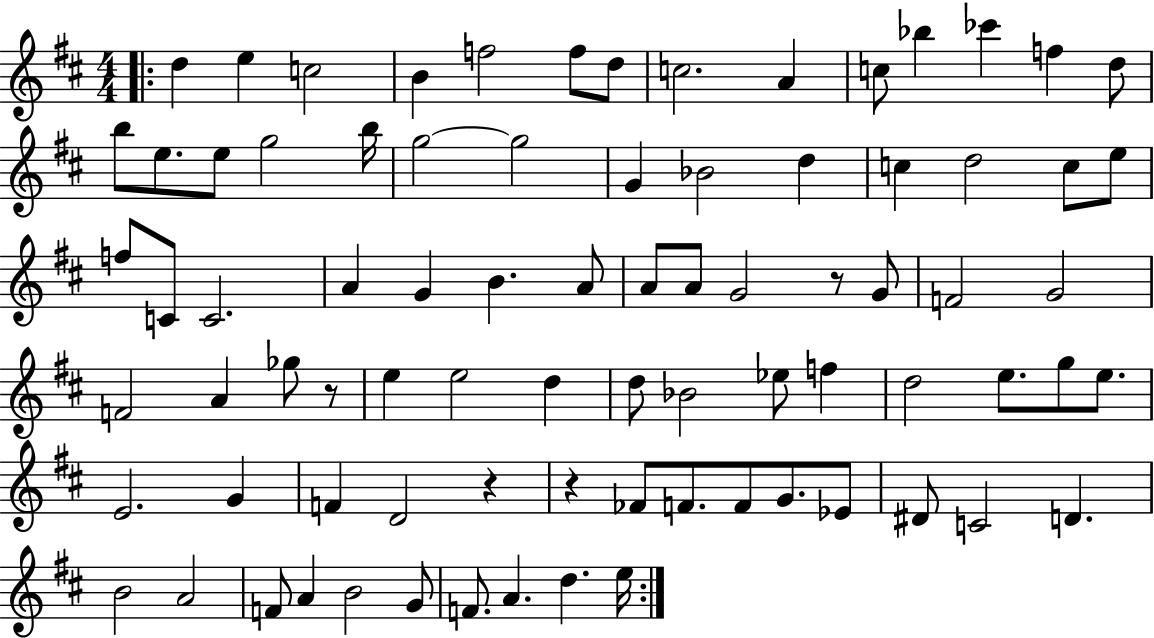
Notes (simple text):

D5/q E5/q C5/h B4/q F5/h F5/e D5/e C5/h. A4/q C5/e Bb5/q Cb6/q F5/q D5/e B5/e E5/e. E5/e G5/h B5/s G5/h G5/h G4/q Bb4/h D5/q C5/q D5/h C5/e E5/e F5/e C4/e C4/h. A4/q G4/q B4/q. A4/e A4/e A4/e G4/h R/e G4/e F4/h G4/h F4/h A4/q Gb5/e R/e E5/q E5/h D5/q D5/e Bb4/h Eb5/e F5/q D5/h E5/e. G5/e E5/e. E4/h. G4/q F4/q D4/h R/q R/q Fb4/e F4/e. F4/e G4/e. Eb4/e D#4/e C4/h D4/q. B4/h A4/h F4/e A4/q B4/h G4/e F4/e. A4/q. D5/q. E5/s